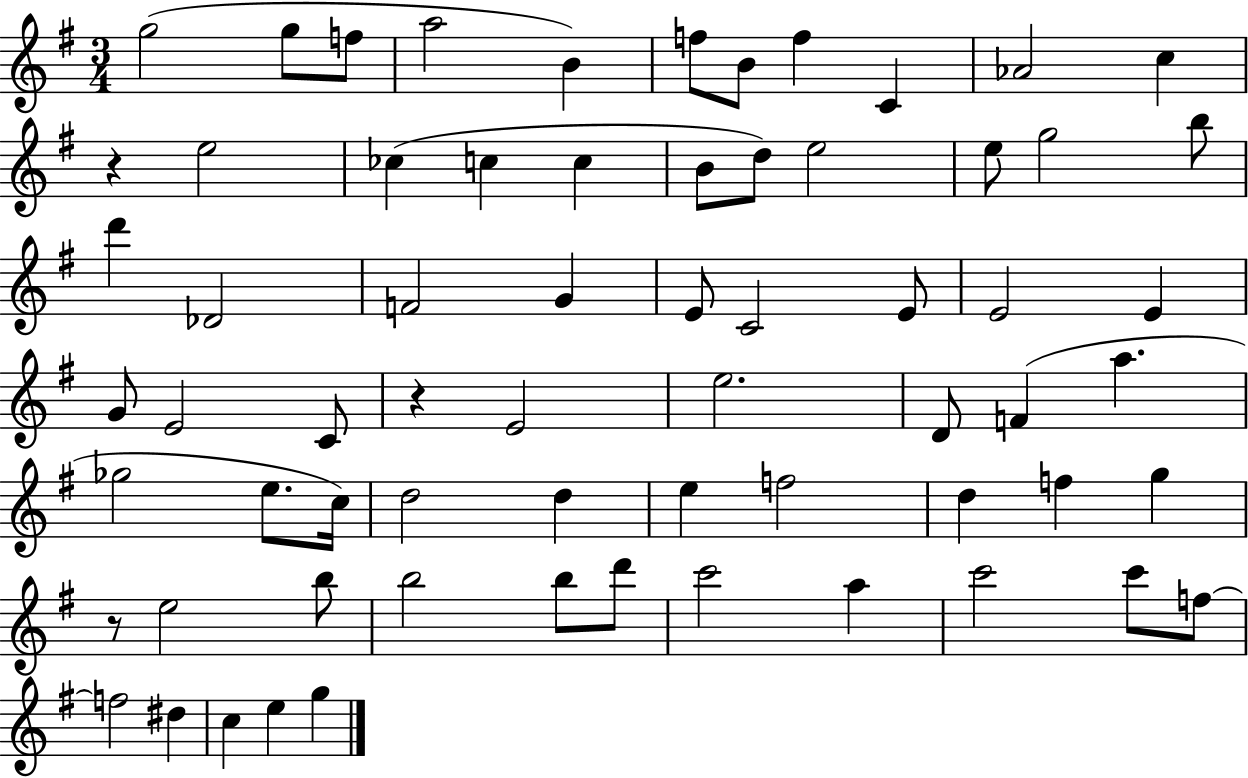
G5/h G5/e F5/e A5/h B4/q F5/e B4/e F5/q C4/q Ab4/h C5/q R/q E5/h Cb5/q C5/q C5/q B4/e D5/e E5/h E5/e G5/h B5/e D6/q Db4/h F4/h G4/q E4/e C4/h E4/e E4/h E4/q G4/e E4/h C4/e R/q E4/h E5/h. D4/e F4/q A5/q. Gb5/h E5/e. C5/s D5/h D5/q E5/q F5/h D5/q F5/q G5/q R/e E5/h B5/e B5/h B5/e D6/e C6/h A5/q C6/h C6/e F5/e F5/h D#5/q C5/q E5/q G5/q